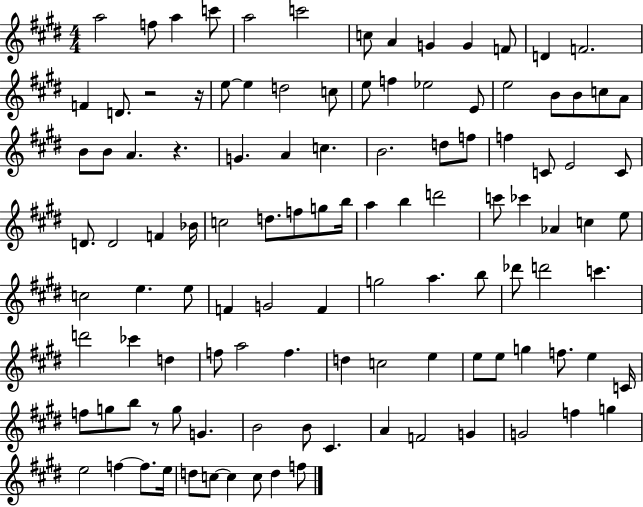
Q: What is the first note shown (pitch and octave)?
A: A5